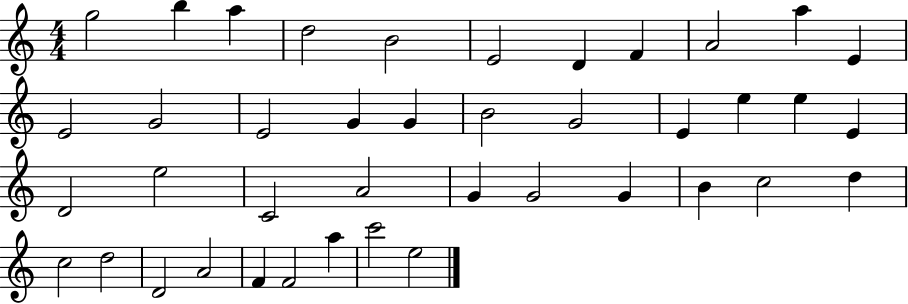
X:1
T:
M:4/4
L:1/8
K:C
g4 b2 a2 | d4 B4 | E4 D2 F2 | A4 a2 E2 |
E4 G4 | E4 G2 G2 | B4 G4 | E2 e2 e2 E2 |
D4 e4 | C4 A4 | G2 G4 G2 | B2 c4 d2 |
c4 d4 | D4 A4 | F2 F4 a2 | c'4 e4 |]